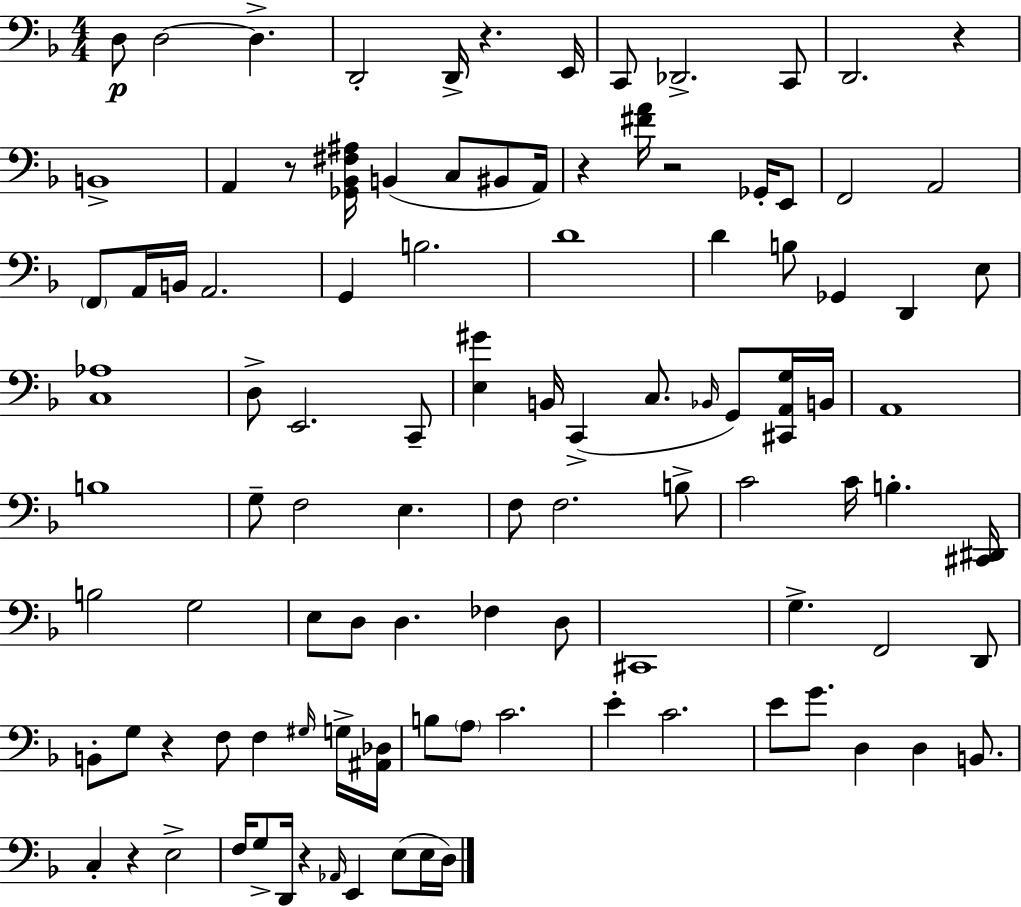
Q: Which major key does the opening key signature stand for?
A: F major